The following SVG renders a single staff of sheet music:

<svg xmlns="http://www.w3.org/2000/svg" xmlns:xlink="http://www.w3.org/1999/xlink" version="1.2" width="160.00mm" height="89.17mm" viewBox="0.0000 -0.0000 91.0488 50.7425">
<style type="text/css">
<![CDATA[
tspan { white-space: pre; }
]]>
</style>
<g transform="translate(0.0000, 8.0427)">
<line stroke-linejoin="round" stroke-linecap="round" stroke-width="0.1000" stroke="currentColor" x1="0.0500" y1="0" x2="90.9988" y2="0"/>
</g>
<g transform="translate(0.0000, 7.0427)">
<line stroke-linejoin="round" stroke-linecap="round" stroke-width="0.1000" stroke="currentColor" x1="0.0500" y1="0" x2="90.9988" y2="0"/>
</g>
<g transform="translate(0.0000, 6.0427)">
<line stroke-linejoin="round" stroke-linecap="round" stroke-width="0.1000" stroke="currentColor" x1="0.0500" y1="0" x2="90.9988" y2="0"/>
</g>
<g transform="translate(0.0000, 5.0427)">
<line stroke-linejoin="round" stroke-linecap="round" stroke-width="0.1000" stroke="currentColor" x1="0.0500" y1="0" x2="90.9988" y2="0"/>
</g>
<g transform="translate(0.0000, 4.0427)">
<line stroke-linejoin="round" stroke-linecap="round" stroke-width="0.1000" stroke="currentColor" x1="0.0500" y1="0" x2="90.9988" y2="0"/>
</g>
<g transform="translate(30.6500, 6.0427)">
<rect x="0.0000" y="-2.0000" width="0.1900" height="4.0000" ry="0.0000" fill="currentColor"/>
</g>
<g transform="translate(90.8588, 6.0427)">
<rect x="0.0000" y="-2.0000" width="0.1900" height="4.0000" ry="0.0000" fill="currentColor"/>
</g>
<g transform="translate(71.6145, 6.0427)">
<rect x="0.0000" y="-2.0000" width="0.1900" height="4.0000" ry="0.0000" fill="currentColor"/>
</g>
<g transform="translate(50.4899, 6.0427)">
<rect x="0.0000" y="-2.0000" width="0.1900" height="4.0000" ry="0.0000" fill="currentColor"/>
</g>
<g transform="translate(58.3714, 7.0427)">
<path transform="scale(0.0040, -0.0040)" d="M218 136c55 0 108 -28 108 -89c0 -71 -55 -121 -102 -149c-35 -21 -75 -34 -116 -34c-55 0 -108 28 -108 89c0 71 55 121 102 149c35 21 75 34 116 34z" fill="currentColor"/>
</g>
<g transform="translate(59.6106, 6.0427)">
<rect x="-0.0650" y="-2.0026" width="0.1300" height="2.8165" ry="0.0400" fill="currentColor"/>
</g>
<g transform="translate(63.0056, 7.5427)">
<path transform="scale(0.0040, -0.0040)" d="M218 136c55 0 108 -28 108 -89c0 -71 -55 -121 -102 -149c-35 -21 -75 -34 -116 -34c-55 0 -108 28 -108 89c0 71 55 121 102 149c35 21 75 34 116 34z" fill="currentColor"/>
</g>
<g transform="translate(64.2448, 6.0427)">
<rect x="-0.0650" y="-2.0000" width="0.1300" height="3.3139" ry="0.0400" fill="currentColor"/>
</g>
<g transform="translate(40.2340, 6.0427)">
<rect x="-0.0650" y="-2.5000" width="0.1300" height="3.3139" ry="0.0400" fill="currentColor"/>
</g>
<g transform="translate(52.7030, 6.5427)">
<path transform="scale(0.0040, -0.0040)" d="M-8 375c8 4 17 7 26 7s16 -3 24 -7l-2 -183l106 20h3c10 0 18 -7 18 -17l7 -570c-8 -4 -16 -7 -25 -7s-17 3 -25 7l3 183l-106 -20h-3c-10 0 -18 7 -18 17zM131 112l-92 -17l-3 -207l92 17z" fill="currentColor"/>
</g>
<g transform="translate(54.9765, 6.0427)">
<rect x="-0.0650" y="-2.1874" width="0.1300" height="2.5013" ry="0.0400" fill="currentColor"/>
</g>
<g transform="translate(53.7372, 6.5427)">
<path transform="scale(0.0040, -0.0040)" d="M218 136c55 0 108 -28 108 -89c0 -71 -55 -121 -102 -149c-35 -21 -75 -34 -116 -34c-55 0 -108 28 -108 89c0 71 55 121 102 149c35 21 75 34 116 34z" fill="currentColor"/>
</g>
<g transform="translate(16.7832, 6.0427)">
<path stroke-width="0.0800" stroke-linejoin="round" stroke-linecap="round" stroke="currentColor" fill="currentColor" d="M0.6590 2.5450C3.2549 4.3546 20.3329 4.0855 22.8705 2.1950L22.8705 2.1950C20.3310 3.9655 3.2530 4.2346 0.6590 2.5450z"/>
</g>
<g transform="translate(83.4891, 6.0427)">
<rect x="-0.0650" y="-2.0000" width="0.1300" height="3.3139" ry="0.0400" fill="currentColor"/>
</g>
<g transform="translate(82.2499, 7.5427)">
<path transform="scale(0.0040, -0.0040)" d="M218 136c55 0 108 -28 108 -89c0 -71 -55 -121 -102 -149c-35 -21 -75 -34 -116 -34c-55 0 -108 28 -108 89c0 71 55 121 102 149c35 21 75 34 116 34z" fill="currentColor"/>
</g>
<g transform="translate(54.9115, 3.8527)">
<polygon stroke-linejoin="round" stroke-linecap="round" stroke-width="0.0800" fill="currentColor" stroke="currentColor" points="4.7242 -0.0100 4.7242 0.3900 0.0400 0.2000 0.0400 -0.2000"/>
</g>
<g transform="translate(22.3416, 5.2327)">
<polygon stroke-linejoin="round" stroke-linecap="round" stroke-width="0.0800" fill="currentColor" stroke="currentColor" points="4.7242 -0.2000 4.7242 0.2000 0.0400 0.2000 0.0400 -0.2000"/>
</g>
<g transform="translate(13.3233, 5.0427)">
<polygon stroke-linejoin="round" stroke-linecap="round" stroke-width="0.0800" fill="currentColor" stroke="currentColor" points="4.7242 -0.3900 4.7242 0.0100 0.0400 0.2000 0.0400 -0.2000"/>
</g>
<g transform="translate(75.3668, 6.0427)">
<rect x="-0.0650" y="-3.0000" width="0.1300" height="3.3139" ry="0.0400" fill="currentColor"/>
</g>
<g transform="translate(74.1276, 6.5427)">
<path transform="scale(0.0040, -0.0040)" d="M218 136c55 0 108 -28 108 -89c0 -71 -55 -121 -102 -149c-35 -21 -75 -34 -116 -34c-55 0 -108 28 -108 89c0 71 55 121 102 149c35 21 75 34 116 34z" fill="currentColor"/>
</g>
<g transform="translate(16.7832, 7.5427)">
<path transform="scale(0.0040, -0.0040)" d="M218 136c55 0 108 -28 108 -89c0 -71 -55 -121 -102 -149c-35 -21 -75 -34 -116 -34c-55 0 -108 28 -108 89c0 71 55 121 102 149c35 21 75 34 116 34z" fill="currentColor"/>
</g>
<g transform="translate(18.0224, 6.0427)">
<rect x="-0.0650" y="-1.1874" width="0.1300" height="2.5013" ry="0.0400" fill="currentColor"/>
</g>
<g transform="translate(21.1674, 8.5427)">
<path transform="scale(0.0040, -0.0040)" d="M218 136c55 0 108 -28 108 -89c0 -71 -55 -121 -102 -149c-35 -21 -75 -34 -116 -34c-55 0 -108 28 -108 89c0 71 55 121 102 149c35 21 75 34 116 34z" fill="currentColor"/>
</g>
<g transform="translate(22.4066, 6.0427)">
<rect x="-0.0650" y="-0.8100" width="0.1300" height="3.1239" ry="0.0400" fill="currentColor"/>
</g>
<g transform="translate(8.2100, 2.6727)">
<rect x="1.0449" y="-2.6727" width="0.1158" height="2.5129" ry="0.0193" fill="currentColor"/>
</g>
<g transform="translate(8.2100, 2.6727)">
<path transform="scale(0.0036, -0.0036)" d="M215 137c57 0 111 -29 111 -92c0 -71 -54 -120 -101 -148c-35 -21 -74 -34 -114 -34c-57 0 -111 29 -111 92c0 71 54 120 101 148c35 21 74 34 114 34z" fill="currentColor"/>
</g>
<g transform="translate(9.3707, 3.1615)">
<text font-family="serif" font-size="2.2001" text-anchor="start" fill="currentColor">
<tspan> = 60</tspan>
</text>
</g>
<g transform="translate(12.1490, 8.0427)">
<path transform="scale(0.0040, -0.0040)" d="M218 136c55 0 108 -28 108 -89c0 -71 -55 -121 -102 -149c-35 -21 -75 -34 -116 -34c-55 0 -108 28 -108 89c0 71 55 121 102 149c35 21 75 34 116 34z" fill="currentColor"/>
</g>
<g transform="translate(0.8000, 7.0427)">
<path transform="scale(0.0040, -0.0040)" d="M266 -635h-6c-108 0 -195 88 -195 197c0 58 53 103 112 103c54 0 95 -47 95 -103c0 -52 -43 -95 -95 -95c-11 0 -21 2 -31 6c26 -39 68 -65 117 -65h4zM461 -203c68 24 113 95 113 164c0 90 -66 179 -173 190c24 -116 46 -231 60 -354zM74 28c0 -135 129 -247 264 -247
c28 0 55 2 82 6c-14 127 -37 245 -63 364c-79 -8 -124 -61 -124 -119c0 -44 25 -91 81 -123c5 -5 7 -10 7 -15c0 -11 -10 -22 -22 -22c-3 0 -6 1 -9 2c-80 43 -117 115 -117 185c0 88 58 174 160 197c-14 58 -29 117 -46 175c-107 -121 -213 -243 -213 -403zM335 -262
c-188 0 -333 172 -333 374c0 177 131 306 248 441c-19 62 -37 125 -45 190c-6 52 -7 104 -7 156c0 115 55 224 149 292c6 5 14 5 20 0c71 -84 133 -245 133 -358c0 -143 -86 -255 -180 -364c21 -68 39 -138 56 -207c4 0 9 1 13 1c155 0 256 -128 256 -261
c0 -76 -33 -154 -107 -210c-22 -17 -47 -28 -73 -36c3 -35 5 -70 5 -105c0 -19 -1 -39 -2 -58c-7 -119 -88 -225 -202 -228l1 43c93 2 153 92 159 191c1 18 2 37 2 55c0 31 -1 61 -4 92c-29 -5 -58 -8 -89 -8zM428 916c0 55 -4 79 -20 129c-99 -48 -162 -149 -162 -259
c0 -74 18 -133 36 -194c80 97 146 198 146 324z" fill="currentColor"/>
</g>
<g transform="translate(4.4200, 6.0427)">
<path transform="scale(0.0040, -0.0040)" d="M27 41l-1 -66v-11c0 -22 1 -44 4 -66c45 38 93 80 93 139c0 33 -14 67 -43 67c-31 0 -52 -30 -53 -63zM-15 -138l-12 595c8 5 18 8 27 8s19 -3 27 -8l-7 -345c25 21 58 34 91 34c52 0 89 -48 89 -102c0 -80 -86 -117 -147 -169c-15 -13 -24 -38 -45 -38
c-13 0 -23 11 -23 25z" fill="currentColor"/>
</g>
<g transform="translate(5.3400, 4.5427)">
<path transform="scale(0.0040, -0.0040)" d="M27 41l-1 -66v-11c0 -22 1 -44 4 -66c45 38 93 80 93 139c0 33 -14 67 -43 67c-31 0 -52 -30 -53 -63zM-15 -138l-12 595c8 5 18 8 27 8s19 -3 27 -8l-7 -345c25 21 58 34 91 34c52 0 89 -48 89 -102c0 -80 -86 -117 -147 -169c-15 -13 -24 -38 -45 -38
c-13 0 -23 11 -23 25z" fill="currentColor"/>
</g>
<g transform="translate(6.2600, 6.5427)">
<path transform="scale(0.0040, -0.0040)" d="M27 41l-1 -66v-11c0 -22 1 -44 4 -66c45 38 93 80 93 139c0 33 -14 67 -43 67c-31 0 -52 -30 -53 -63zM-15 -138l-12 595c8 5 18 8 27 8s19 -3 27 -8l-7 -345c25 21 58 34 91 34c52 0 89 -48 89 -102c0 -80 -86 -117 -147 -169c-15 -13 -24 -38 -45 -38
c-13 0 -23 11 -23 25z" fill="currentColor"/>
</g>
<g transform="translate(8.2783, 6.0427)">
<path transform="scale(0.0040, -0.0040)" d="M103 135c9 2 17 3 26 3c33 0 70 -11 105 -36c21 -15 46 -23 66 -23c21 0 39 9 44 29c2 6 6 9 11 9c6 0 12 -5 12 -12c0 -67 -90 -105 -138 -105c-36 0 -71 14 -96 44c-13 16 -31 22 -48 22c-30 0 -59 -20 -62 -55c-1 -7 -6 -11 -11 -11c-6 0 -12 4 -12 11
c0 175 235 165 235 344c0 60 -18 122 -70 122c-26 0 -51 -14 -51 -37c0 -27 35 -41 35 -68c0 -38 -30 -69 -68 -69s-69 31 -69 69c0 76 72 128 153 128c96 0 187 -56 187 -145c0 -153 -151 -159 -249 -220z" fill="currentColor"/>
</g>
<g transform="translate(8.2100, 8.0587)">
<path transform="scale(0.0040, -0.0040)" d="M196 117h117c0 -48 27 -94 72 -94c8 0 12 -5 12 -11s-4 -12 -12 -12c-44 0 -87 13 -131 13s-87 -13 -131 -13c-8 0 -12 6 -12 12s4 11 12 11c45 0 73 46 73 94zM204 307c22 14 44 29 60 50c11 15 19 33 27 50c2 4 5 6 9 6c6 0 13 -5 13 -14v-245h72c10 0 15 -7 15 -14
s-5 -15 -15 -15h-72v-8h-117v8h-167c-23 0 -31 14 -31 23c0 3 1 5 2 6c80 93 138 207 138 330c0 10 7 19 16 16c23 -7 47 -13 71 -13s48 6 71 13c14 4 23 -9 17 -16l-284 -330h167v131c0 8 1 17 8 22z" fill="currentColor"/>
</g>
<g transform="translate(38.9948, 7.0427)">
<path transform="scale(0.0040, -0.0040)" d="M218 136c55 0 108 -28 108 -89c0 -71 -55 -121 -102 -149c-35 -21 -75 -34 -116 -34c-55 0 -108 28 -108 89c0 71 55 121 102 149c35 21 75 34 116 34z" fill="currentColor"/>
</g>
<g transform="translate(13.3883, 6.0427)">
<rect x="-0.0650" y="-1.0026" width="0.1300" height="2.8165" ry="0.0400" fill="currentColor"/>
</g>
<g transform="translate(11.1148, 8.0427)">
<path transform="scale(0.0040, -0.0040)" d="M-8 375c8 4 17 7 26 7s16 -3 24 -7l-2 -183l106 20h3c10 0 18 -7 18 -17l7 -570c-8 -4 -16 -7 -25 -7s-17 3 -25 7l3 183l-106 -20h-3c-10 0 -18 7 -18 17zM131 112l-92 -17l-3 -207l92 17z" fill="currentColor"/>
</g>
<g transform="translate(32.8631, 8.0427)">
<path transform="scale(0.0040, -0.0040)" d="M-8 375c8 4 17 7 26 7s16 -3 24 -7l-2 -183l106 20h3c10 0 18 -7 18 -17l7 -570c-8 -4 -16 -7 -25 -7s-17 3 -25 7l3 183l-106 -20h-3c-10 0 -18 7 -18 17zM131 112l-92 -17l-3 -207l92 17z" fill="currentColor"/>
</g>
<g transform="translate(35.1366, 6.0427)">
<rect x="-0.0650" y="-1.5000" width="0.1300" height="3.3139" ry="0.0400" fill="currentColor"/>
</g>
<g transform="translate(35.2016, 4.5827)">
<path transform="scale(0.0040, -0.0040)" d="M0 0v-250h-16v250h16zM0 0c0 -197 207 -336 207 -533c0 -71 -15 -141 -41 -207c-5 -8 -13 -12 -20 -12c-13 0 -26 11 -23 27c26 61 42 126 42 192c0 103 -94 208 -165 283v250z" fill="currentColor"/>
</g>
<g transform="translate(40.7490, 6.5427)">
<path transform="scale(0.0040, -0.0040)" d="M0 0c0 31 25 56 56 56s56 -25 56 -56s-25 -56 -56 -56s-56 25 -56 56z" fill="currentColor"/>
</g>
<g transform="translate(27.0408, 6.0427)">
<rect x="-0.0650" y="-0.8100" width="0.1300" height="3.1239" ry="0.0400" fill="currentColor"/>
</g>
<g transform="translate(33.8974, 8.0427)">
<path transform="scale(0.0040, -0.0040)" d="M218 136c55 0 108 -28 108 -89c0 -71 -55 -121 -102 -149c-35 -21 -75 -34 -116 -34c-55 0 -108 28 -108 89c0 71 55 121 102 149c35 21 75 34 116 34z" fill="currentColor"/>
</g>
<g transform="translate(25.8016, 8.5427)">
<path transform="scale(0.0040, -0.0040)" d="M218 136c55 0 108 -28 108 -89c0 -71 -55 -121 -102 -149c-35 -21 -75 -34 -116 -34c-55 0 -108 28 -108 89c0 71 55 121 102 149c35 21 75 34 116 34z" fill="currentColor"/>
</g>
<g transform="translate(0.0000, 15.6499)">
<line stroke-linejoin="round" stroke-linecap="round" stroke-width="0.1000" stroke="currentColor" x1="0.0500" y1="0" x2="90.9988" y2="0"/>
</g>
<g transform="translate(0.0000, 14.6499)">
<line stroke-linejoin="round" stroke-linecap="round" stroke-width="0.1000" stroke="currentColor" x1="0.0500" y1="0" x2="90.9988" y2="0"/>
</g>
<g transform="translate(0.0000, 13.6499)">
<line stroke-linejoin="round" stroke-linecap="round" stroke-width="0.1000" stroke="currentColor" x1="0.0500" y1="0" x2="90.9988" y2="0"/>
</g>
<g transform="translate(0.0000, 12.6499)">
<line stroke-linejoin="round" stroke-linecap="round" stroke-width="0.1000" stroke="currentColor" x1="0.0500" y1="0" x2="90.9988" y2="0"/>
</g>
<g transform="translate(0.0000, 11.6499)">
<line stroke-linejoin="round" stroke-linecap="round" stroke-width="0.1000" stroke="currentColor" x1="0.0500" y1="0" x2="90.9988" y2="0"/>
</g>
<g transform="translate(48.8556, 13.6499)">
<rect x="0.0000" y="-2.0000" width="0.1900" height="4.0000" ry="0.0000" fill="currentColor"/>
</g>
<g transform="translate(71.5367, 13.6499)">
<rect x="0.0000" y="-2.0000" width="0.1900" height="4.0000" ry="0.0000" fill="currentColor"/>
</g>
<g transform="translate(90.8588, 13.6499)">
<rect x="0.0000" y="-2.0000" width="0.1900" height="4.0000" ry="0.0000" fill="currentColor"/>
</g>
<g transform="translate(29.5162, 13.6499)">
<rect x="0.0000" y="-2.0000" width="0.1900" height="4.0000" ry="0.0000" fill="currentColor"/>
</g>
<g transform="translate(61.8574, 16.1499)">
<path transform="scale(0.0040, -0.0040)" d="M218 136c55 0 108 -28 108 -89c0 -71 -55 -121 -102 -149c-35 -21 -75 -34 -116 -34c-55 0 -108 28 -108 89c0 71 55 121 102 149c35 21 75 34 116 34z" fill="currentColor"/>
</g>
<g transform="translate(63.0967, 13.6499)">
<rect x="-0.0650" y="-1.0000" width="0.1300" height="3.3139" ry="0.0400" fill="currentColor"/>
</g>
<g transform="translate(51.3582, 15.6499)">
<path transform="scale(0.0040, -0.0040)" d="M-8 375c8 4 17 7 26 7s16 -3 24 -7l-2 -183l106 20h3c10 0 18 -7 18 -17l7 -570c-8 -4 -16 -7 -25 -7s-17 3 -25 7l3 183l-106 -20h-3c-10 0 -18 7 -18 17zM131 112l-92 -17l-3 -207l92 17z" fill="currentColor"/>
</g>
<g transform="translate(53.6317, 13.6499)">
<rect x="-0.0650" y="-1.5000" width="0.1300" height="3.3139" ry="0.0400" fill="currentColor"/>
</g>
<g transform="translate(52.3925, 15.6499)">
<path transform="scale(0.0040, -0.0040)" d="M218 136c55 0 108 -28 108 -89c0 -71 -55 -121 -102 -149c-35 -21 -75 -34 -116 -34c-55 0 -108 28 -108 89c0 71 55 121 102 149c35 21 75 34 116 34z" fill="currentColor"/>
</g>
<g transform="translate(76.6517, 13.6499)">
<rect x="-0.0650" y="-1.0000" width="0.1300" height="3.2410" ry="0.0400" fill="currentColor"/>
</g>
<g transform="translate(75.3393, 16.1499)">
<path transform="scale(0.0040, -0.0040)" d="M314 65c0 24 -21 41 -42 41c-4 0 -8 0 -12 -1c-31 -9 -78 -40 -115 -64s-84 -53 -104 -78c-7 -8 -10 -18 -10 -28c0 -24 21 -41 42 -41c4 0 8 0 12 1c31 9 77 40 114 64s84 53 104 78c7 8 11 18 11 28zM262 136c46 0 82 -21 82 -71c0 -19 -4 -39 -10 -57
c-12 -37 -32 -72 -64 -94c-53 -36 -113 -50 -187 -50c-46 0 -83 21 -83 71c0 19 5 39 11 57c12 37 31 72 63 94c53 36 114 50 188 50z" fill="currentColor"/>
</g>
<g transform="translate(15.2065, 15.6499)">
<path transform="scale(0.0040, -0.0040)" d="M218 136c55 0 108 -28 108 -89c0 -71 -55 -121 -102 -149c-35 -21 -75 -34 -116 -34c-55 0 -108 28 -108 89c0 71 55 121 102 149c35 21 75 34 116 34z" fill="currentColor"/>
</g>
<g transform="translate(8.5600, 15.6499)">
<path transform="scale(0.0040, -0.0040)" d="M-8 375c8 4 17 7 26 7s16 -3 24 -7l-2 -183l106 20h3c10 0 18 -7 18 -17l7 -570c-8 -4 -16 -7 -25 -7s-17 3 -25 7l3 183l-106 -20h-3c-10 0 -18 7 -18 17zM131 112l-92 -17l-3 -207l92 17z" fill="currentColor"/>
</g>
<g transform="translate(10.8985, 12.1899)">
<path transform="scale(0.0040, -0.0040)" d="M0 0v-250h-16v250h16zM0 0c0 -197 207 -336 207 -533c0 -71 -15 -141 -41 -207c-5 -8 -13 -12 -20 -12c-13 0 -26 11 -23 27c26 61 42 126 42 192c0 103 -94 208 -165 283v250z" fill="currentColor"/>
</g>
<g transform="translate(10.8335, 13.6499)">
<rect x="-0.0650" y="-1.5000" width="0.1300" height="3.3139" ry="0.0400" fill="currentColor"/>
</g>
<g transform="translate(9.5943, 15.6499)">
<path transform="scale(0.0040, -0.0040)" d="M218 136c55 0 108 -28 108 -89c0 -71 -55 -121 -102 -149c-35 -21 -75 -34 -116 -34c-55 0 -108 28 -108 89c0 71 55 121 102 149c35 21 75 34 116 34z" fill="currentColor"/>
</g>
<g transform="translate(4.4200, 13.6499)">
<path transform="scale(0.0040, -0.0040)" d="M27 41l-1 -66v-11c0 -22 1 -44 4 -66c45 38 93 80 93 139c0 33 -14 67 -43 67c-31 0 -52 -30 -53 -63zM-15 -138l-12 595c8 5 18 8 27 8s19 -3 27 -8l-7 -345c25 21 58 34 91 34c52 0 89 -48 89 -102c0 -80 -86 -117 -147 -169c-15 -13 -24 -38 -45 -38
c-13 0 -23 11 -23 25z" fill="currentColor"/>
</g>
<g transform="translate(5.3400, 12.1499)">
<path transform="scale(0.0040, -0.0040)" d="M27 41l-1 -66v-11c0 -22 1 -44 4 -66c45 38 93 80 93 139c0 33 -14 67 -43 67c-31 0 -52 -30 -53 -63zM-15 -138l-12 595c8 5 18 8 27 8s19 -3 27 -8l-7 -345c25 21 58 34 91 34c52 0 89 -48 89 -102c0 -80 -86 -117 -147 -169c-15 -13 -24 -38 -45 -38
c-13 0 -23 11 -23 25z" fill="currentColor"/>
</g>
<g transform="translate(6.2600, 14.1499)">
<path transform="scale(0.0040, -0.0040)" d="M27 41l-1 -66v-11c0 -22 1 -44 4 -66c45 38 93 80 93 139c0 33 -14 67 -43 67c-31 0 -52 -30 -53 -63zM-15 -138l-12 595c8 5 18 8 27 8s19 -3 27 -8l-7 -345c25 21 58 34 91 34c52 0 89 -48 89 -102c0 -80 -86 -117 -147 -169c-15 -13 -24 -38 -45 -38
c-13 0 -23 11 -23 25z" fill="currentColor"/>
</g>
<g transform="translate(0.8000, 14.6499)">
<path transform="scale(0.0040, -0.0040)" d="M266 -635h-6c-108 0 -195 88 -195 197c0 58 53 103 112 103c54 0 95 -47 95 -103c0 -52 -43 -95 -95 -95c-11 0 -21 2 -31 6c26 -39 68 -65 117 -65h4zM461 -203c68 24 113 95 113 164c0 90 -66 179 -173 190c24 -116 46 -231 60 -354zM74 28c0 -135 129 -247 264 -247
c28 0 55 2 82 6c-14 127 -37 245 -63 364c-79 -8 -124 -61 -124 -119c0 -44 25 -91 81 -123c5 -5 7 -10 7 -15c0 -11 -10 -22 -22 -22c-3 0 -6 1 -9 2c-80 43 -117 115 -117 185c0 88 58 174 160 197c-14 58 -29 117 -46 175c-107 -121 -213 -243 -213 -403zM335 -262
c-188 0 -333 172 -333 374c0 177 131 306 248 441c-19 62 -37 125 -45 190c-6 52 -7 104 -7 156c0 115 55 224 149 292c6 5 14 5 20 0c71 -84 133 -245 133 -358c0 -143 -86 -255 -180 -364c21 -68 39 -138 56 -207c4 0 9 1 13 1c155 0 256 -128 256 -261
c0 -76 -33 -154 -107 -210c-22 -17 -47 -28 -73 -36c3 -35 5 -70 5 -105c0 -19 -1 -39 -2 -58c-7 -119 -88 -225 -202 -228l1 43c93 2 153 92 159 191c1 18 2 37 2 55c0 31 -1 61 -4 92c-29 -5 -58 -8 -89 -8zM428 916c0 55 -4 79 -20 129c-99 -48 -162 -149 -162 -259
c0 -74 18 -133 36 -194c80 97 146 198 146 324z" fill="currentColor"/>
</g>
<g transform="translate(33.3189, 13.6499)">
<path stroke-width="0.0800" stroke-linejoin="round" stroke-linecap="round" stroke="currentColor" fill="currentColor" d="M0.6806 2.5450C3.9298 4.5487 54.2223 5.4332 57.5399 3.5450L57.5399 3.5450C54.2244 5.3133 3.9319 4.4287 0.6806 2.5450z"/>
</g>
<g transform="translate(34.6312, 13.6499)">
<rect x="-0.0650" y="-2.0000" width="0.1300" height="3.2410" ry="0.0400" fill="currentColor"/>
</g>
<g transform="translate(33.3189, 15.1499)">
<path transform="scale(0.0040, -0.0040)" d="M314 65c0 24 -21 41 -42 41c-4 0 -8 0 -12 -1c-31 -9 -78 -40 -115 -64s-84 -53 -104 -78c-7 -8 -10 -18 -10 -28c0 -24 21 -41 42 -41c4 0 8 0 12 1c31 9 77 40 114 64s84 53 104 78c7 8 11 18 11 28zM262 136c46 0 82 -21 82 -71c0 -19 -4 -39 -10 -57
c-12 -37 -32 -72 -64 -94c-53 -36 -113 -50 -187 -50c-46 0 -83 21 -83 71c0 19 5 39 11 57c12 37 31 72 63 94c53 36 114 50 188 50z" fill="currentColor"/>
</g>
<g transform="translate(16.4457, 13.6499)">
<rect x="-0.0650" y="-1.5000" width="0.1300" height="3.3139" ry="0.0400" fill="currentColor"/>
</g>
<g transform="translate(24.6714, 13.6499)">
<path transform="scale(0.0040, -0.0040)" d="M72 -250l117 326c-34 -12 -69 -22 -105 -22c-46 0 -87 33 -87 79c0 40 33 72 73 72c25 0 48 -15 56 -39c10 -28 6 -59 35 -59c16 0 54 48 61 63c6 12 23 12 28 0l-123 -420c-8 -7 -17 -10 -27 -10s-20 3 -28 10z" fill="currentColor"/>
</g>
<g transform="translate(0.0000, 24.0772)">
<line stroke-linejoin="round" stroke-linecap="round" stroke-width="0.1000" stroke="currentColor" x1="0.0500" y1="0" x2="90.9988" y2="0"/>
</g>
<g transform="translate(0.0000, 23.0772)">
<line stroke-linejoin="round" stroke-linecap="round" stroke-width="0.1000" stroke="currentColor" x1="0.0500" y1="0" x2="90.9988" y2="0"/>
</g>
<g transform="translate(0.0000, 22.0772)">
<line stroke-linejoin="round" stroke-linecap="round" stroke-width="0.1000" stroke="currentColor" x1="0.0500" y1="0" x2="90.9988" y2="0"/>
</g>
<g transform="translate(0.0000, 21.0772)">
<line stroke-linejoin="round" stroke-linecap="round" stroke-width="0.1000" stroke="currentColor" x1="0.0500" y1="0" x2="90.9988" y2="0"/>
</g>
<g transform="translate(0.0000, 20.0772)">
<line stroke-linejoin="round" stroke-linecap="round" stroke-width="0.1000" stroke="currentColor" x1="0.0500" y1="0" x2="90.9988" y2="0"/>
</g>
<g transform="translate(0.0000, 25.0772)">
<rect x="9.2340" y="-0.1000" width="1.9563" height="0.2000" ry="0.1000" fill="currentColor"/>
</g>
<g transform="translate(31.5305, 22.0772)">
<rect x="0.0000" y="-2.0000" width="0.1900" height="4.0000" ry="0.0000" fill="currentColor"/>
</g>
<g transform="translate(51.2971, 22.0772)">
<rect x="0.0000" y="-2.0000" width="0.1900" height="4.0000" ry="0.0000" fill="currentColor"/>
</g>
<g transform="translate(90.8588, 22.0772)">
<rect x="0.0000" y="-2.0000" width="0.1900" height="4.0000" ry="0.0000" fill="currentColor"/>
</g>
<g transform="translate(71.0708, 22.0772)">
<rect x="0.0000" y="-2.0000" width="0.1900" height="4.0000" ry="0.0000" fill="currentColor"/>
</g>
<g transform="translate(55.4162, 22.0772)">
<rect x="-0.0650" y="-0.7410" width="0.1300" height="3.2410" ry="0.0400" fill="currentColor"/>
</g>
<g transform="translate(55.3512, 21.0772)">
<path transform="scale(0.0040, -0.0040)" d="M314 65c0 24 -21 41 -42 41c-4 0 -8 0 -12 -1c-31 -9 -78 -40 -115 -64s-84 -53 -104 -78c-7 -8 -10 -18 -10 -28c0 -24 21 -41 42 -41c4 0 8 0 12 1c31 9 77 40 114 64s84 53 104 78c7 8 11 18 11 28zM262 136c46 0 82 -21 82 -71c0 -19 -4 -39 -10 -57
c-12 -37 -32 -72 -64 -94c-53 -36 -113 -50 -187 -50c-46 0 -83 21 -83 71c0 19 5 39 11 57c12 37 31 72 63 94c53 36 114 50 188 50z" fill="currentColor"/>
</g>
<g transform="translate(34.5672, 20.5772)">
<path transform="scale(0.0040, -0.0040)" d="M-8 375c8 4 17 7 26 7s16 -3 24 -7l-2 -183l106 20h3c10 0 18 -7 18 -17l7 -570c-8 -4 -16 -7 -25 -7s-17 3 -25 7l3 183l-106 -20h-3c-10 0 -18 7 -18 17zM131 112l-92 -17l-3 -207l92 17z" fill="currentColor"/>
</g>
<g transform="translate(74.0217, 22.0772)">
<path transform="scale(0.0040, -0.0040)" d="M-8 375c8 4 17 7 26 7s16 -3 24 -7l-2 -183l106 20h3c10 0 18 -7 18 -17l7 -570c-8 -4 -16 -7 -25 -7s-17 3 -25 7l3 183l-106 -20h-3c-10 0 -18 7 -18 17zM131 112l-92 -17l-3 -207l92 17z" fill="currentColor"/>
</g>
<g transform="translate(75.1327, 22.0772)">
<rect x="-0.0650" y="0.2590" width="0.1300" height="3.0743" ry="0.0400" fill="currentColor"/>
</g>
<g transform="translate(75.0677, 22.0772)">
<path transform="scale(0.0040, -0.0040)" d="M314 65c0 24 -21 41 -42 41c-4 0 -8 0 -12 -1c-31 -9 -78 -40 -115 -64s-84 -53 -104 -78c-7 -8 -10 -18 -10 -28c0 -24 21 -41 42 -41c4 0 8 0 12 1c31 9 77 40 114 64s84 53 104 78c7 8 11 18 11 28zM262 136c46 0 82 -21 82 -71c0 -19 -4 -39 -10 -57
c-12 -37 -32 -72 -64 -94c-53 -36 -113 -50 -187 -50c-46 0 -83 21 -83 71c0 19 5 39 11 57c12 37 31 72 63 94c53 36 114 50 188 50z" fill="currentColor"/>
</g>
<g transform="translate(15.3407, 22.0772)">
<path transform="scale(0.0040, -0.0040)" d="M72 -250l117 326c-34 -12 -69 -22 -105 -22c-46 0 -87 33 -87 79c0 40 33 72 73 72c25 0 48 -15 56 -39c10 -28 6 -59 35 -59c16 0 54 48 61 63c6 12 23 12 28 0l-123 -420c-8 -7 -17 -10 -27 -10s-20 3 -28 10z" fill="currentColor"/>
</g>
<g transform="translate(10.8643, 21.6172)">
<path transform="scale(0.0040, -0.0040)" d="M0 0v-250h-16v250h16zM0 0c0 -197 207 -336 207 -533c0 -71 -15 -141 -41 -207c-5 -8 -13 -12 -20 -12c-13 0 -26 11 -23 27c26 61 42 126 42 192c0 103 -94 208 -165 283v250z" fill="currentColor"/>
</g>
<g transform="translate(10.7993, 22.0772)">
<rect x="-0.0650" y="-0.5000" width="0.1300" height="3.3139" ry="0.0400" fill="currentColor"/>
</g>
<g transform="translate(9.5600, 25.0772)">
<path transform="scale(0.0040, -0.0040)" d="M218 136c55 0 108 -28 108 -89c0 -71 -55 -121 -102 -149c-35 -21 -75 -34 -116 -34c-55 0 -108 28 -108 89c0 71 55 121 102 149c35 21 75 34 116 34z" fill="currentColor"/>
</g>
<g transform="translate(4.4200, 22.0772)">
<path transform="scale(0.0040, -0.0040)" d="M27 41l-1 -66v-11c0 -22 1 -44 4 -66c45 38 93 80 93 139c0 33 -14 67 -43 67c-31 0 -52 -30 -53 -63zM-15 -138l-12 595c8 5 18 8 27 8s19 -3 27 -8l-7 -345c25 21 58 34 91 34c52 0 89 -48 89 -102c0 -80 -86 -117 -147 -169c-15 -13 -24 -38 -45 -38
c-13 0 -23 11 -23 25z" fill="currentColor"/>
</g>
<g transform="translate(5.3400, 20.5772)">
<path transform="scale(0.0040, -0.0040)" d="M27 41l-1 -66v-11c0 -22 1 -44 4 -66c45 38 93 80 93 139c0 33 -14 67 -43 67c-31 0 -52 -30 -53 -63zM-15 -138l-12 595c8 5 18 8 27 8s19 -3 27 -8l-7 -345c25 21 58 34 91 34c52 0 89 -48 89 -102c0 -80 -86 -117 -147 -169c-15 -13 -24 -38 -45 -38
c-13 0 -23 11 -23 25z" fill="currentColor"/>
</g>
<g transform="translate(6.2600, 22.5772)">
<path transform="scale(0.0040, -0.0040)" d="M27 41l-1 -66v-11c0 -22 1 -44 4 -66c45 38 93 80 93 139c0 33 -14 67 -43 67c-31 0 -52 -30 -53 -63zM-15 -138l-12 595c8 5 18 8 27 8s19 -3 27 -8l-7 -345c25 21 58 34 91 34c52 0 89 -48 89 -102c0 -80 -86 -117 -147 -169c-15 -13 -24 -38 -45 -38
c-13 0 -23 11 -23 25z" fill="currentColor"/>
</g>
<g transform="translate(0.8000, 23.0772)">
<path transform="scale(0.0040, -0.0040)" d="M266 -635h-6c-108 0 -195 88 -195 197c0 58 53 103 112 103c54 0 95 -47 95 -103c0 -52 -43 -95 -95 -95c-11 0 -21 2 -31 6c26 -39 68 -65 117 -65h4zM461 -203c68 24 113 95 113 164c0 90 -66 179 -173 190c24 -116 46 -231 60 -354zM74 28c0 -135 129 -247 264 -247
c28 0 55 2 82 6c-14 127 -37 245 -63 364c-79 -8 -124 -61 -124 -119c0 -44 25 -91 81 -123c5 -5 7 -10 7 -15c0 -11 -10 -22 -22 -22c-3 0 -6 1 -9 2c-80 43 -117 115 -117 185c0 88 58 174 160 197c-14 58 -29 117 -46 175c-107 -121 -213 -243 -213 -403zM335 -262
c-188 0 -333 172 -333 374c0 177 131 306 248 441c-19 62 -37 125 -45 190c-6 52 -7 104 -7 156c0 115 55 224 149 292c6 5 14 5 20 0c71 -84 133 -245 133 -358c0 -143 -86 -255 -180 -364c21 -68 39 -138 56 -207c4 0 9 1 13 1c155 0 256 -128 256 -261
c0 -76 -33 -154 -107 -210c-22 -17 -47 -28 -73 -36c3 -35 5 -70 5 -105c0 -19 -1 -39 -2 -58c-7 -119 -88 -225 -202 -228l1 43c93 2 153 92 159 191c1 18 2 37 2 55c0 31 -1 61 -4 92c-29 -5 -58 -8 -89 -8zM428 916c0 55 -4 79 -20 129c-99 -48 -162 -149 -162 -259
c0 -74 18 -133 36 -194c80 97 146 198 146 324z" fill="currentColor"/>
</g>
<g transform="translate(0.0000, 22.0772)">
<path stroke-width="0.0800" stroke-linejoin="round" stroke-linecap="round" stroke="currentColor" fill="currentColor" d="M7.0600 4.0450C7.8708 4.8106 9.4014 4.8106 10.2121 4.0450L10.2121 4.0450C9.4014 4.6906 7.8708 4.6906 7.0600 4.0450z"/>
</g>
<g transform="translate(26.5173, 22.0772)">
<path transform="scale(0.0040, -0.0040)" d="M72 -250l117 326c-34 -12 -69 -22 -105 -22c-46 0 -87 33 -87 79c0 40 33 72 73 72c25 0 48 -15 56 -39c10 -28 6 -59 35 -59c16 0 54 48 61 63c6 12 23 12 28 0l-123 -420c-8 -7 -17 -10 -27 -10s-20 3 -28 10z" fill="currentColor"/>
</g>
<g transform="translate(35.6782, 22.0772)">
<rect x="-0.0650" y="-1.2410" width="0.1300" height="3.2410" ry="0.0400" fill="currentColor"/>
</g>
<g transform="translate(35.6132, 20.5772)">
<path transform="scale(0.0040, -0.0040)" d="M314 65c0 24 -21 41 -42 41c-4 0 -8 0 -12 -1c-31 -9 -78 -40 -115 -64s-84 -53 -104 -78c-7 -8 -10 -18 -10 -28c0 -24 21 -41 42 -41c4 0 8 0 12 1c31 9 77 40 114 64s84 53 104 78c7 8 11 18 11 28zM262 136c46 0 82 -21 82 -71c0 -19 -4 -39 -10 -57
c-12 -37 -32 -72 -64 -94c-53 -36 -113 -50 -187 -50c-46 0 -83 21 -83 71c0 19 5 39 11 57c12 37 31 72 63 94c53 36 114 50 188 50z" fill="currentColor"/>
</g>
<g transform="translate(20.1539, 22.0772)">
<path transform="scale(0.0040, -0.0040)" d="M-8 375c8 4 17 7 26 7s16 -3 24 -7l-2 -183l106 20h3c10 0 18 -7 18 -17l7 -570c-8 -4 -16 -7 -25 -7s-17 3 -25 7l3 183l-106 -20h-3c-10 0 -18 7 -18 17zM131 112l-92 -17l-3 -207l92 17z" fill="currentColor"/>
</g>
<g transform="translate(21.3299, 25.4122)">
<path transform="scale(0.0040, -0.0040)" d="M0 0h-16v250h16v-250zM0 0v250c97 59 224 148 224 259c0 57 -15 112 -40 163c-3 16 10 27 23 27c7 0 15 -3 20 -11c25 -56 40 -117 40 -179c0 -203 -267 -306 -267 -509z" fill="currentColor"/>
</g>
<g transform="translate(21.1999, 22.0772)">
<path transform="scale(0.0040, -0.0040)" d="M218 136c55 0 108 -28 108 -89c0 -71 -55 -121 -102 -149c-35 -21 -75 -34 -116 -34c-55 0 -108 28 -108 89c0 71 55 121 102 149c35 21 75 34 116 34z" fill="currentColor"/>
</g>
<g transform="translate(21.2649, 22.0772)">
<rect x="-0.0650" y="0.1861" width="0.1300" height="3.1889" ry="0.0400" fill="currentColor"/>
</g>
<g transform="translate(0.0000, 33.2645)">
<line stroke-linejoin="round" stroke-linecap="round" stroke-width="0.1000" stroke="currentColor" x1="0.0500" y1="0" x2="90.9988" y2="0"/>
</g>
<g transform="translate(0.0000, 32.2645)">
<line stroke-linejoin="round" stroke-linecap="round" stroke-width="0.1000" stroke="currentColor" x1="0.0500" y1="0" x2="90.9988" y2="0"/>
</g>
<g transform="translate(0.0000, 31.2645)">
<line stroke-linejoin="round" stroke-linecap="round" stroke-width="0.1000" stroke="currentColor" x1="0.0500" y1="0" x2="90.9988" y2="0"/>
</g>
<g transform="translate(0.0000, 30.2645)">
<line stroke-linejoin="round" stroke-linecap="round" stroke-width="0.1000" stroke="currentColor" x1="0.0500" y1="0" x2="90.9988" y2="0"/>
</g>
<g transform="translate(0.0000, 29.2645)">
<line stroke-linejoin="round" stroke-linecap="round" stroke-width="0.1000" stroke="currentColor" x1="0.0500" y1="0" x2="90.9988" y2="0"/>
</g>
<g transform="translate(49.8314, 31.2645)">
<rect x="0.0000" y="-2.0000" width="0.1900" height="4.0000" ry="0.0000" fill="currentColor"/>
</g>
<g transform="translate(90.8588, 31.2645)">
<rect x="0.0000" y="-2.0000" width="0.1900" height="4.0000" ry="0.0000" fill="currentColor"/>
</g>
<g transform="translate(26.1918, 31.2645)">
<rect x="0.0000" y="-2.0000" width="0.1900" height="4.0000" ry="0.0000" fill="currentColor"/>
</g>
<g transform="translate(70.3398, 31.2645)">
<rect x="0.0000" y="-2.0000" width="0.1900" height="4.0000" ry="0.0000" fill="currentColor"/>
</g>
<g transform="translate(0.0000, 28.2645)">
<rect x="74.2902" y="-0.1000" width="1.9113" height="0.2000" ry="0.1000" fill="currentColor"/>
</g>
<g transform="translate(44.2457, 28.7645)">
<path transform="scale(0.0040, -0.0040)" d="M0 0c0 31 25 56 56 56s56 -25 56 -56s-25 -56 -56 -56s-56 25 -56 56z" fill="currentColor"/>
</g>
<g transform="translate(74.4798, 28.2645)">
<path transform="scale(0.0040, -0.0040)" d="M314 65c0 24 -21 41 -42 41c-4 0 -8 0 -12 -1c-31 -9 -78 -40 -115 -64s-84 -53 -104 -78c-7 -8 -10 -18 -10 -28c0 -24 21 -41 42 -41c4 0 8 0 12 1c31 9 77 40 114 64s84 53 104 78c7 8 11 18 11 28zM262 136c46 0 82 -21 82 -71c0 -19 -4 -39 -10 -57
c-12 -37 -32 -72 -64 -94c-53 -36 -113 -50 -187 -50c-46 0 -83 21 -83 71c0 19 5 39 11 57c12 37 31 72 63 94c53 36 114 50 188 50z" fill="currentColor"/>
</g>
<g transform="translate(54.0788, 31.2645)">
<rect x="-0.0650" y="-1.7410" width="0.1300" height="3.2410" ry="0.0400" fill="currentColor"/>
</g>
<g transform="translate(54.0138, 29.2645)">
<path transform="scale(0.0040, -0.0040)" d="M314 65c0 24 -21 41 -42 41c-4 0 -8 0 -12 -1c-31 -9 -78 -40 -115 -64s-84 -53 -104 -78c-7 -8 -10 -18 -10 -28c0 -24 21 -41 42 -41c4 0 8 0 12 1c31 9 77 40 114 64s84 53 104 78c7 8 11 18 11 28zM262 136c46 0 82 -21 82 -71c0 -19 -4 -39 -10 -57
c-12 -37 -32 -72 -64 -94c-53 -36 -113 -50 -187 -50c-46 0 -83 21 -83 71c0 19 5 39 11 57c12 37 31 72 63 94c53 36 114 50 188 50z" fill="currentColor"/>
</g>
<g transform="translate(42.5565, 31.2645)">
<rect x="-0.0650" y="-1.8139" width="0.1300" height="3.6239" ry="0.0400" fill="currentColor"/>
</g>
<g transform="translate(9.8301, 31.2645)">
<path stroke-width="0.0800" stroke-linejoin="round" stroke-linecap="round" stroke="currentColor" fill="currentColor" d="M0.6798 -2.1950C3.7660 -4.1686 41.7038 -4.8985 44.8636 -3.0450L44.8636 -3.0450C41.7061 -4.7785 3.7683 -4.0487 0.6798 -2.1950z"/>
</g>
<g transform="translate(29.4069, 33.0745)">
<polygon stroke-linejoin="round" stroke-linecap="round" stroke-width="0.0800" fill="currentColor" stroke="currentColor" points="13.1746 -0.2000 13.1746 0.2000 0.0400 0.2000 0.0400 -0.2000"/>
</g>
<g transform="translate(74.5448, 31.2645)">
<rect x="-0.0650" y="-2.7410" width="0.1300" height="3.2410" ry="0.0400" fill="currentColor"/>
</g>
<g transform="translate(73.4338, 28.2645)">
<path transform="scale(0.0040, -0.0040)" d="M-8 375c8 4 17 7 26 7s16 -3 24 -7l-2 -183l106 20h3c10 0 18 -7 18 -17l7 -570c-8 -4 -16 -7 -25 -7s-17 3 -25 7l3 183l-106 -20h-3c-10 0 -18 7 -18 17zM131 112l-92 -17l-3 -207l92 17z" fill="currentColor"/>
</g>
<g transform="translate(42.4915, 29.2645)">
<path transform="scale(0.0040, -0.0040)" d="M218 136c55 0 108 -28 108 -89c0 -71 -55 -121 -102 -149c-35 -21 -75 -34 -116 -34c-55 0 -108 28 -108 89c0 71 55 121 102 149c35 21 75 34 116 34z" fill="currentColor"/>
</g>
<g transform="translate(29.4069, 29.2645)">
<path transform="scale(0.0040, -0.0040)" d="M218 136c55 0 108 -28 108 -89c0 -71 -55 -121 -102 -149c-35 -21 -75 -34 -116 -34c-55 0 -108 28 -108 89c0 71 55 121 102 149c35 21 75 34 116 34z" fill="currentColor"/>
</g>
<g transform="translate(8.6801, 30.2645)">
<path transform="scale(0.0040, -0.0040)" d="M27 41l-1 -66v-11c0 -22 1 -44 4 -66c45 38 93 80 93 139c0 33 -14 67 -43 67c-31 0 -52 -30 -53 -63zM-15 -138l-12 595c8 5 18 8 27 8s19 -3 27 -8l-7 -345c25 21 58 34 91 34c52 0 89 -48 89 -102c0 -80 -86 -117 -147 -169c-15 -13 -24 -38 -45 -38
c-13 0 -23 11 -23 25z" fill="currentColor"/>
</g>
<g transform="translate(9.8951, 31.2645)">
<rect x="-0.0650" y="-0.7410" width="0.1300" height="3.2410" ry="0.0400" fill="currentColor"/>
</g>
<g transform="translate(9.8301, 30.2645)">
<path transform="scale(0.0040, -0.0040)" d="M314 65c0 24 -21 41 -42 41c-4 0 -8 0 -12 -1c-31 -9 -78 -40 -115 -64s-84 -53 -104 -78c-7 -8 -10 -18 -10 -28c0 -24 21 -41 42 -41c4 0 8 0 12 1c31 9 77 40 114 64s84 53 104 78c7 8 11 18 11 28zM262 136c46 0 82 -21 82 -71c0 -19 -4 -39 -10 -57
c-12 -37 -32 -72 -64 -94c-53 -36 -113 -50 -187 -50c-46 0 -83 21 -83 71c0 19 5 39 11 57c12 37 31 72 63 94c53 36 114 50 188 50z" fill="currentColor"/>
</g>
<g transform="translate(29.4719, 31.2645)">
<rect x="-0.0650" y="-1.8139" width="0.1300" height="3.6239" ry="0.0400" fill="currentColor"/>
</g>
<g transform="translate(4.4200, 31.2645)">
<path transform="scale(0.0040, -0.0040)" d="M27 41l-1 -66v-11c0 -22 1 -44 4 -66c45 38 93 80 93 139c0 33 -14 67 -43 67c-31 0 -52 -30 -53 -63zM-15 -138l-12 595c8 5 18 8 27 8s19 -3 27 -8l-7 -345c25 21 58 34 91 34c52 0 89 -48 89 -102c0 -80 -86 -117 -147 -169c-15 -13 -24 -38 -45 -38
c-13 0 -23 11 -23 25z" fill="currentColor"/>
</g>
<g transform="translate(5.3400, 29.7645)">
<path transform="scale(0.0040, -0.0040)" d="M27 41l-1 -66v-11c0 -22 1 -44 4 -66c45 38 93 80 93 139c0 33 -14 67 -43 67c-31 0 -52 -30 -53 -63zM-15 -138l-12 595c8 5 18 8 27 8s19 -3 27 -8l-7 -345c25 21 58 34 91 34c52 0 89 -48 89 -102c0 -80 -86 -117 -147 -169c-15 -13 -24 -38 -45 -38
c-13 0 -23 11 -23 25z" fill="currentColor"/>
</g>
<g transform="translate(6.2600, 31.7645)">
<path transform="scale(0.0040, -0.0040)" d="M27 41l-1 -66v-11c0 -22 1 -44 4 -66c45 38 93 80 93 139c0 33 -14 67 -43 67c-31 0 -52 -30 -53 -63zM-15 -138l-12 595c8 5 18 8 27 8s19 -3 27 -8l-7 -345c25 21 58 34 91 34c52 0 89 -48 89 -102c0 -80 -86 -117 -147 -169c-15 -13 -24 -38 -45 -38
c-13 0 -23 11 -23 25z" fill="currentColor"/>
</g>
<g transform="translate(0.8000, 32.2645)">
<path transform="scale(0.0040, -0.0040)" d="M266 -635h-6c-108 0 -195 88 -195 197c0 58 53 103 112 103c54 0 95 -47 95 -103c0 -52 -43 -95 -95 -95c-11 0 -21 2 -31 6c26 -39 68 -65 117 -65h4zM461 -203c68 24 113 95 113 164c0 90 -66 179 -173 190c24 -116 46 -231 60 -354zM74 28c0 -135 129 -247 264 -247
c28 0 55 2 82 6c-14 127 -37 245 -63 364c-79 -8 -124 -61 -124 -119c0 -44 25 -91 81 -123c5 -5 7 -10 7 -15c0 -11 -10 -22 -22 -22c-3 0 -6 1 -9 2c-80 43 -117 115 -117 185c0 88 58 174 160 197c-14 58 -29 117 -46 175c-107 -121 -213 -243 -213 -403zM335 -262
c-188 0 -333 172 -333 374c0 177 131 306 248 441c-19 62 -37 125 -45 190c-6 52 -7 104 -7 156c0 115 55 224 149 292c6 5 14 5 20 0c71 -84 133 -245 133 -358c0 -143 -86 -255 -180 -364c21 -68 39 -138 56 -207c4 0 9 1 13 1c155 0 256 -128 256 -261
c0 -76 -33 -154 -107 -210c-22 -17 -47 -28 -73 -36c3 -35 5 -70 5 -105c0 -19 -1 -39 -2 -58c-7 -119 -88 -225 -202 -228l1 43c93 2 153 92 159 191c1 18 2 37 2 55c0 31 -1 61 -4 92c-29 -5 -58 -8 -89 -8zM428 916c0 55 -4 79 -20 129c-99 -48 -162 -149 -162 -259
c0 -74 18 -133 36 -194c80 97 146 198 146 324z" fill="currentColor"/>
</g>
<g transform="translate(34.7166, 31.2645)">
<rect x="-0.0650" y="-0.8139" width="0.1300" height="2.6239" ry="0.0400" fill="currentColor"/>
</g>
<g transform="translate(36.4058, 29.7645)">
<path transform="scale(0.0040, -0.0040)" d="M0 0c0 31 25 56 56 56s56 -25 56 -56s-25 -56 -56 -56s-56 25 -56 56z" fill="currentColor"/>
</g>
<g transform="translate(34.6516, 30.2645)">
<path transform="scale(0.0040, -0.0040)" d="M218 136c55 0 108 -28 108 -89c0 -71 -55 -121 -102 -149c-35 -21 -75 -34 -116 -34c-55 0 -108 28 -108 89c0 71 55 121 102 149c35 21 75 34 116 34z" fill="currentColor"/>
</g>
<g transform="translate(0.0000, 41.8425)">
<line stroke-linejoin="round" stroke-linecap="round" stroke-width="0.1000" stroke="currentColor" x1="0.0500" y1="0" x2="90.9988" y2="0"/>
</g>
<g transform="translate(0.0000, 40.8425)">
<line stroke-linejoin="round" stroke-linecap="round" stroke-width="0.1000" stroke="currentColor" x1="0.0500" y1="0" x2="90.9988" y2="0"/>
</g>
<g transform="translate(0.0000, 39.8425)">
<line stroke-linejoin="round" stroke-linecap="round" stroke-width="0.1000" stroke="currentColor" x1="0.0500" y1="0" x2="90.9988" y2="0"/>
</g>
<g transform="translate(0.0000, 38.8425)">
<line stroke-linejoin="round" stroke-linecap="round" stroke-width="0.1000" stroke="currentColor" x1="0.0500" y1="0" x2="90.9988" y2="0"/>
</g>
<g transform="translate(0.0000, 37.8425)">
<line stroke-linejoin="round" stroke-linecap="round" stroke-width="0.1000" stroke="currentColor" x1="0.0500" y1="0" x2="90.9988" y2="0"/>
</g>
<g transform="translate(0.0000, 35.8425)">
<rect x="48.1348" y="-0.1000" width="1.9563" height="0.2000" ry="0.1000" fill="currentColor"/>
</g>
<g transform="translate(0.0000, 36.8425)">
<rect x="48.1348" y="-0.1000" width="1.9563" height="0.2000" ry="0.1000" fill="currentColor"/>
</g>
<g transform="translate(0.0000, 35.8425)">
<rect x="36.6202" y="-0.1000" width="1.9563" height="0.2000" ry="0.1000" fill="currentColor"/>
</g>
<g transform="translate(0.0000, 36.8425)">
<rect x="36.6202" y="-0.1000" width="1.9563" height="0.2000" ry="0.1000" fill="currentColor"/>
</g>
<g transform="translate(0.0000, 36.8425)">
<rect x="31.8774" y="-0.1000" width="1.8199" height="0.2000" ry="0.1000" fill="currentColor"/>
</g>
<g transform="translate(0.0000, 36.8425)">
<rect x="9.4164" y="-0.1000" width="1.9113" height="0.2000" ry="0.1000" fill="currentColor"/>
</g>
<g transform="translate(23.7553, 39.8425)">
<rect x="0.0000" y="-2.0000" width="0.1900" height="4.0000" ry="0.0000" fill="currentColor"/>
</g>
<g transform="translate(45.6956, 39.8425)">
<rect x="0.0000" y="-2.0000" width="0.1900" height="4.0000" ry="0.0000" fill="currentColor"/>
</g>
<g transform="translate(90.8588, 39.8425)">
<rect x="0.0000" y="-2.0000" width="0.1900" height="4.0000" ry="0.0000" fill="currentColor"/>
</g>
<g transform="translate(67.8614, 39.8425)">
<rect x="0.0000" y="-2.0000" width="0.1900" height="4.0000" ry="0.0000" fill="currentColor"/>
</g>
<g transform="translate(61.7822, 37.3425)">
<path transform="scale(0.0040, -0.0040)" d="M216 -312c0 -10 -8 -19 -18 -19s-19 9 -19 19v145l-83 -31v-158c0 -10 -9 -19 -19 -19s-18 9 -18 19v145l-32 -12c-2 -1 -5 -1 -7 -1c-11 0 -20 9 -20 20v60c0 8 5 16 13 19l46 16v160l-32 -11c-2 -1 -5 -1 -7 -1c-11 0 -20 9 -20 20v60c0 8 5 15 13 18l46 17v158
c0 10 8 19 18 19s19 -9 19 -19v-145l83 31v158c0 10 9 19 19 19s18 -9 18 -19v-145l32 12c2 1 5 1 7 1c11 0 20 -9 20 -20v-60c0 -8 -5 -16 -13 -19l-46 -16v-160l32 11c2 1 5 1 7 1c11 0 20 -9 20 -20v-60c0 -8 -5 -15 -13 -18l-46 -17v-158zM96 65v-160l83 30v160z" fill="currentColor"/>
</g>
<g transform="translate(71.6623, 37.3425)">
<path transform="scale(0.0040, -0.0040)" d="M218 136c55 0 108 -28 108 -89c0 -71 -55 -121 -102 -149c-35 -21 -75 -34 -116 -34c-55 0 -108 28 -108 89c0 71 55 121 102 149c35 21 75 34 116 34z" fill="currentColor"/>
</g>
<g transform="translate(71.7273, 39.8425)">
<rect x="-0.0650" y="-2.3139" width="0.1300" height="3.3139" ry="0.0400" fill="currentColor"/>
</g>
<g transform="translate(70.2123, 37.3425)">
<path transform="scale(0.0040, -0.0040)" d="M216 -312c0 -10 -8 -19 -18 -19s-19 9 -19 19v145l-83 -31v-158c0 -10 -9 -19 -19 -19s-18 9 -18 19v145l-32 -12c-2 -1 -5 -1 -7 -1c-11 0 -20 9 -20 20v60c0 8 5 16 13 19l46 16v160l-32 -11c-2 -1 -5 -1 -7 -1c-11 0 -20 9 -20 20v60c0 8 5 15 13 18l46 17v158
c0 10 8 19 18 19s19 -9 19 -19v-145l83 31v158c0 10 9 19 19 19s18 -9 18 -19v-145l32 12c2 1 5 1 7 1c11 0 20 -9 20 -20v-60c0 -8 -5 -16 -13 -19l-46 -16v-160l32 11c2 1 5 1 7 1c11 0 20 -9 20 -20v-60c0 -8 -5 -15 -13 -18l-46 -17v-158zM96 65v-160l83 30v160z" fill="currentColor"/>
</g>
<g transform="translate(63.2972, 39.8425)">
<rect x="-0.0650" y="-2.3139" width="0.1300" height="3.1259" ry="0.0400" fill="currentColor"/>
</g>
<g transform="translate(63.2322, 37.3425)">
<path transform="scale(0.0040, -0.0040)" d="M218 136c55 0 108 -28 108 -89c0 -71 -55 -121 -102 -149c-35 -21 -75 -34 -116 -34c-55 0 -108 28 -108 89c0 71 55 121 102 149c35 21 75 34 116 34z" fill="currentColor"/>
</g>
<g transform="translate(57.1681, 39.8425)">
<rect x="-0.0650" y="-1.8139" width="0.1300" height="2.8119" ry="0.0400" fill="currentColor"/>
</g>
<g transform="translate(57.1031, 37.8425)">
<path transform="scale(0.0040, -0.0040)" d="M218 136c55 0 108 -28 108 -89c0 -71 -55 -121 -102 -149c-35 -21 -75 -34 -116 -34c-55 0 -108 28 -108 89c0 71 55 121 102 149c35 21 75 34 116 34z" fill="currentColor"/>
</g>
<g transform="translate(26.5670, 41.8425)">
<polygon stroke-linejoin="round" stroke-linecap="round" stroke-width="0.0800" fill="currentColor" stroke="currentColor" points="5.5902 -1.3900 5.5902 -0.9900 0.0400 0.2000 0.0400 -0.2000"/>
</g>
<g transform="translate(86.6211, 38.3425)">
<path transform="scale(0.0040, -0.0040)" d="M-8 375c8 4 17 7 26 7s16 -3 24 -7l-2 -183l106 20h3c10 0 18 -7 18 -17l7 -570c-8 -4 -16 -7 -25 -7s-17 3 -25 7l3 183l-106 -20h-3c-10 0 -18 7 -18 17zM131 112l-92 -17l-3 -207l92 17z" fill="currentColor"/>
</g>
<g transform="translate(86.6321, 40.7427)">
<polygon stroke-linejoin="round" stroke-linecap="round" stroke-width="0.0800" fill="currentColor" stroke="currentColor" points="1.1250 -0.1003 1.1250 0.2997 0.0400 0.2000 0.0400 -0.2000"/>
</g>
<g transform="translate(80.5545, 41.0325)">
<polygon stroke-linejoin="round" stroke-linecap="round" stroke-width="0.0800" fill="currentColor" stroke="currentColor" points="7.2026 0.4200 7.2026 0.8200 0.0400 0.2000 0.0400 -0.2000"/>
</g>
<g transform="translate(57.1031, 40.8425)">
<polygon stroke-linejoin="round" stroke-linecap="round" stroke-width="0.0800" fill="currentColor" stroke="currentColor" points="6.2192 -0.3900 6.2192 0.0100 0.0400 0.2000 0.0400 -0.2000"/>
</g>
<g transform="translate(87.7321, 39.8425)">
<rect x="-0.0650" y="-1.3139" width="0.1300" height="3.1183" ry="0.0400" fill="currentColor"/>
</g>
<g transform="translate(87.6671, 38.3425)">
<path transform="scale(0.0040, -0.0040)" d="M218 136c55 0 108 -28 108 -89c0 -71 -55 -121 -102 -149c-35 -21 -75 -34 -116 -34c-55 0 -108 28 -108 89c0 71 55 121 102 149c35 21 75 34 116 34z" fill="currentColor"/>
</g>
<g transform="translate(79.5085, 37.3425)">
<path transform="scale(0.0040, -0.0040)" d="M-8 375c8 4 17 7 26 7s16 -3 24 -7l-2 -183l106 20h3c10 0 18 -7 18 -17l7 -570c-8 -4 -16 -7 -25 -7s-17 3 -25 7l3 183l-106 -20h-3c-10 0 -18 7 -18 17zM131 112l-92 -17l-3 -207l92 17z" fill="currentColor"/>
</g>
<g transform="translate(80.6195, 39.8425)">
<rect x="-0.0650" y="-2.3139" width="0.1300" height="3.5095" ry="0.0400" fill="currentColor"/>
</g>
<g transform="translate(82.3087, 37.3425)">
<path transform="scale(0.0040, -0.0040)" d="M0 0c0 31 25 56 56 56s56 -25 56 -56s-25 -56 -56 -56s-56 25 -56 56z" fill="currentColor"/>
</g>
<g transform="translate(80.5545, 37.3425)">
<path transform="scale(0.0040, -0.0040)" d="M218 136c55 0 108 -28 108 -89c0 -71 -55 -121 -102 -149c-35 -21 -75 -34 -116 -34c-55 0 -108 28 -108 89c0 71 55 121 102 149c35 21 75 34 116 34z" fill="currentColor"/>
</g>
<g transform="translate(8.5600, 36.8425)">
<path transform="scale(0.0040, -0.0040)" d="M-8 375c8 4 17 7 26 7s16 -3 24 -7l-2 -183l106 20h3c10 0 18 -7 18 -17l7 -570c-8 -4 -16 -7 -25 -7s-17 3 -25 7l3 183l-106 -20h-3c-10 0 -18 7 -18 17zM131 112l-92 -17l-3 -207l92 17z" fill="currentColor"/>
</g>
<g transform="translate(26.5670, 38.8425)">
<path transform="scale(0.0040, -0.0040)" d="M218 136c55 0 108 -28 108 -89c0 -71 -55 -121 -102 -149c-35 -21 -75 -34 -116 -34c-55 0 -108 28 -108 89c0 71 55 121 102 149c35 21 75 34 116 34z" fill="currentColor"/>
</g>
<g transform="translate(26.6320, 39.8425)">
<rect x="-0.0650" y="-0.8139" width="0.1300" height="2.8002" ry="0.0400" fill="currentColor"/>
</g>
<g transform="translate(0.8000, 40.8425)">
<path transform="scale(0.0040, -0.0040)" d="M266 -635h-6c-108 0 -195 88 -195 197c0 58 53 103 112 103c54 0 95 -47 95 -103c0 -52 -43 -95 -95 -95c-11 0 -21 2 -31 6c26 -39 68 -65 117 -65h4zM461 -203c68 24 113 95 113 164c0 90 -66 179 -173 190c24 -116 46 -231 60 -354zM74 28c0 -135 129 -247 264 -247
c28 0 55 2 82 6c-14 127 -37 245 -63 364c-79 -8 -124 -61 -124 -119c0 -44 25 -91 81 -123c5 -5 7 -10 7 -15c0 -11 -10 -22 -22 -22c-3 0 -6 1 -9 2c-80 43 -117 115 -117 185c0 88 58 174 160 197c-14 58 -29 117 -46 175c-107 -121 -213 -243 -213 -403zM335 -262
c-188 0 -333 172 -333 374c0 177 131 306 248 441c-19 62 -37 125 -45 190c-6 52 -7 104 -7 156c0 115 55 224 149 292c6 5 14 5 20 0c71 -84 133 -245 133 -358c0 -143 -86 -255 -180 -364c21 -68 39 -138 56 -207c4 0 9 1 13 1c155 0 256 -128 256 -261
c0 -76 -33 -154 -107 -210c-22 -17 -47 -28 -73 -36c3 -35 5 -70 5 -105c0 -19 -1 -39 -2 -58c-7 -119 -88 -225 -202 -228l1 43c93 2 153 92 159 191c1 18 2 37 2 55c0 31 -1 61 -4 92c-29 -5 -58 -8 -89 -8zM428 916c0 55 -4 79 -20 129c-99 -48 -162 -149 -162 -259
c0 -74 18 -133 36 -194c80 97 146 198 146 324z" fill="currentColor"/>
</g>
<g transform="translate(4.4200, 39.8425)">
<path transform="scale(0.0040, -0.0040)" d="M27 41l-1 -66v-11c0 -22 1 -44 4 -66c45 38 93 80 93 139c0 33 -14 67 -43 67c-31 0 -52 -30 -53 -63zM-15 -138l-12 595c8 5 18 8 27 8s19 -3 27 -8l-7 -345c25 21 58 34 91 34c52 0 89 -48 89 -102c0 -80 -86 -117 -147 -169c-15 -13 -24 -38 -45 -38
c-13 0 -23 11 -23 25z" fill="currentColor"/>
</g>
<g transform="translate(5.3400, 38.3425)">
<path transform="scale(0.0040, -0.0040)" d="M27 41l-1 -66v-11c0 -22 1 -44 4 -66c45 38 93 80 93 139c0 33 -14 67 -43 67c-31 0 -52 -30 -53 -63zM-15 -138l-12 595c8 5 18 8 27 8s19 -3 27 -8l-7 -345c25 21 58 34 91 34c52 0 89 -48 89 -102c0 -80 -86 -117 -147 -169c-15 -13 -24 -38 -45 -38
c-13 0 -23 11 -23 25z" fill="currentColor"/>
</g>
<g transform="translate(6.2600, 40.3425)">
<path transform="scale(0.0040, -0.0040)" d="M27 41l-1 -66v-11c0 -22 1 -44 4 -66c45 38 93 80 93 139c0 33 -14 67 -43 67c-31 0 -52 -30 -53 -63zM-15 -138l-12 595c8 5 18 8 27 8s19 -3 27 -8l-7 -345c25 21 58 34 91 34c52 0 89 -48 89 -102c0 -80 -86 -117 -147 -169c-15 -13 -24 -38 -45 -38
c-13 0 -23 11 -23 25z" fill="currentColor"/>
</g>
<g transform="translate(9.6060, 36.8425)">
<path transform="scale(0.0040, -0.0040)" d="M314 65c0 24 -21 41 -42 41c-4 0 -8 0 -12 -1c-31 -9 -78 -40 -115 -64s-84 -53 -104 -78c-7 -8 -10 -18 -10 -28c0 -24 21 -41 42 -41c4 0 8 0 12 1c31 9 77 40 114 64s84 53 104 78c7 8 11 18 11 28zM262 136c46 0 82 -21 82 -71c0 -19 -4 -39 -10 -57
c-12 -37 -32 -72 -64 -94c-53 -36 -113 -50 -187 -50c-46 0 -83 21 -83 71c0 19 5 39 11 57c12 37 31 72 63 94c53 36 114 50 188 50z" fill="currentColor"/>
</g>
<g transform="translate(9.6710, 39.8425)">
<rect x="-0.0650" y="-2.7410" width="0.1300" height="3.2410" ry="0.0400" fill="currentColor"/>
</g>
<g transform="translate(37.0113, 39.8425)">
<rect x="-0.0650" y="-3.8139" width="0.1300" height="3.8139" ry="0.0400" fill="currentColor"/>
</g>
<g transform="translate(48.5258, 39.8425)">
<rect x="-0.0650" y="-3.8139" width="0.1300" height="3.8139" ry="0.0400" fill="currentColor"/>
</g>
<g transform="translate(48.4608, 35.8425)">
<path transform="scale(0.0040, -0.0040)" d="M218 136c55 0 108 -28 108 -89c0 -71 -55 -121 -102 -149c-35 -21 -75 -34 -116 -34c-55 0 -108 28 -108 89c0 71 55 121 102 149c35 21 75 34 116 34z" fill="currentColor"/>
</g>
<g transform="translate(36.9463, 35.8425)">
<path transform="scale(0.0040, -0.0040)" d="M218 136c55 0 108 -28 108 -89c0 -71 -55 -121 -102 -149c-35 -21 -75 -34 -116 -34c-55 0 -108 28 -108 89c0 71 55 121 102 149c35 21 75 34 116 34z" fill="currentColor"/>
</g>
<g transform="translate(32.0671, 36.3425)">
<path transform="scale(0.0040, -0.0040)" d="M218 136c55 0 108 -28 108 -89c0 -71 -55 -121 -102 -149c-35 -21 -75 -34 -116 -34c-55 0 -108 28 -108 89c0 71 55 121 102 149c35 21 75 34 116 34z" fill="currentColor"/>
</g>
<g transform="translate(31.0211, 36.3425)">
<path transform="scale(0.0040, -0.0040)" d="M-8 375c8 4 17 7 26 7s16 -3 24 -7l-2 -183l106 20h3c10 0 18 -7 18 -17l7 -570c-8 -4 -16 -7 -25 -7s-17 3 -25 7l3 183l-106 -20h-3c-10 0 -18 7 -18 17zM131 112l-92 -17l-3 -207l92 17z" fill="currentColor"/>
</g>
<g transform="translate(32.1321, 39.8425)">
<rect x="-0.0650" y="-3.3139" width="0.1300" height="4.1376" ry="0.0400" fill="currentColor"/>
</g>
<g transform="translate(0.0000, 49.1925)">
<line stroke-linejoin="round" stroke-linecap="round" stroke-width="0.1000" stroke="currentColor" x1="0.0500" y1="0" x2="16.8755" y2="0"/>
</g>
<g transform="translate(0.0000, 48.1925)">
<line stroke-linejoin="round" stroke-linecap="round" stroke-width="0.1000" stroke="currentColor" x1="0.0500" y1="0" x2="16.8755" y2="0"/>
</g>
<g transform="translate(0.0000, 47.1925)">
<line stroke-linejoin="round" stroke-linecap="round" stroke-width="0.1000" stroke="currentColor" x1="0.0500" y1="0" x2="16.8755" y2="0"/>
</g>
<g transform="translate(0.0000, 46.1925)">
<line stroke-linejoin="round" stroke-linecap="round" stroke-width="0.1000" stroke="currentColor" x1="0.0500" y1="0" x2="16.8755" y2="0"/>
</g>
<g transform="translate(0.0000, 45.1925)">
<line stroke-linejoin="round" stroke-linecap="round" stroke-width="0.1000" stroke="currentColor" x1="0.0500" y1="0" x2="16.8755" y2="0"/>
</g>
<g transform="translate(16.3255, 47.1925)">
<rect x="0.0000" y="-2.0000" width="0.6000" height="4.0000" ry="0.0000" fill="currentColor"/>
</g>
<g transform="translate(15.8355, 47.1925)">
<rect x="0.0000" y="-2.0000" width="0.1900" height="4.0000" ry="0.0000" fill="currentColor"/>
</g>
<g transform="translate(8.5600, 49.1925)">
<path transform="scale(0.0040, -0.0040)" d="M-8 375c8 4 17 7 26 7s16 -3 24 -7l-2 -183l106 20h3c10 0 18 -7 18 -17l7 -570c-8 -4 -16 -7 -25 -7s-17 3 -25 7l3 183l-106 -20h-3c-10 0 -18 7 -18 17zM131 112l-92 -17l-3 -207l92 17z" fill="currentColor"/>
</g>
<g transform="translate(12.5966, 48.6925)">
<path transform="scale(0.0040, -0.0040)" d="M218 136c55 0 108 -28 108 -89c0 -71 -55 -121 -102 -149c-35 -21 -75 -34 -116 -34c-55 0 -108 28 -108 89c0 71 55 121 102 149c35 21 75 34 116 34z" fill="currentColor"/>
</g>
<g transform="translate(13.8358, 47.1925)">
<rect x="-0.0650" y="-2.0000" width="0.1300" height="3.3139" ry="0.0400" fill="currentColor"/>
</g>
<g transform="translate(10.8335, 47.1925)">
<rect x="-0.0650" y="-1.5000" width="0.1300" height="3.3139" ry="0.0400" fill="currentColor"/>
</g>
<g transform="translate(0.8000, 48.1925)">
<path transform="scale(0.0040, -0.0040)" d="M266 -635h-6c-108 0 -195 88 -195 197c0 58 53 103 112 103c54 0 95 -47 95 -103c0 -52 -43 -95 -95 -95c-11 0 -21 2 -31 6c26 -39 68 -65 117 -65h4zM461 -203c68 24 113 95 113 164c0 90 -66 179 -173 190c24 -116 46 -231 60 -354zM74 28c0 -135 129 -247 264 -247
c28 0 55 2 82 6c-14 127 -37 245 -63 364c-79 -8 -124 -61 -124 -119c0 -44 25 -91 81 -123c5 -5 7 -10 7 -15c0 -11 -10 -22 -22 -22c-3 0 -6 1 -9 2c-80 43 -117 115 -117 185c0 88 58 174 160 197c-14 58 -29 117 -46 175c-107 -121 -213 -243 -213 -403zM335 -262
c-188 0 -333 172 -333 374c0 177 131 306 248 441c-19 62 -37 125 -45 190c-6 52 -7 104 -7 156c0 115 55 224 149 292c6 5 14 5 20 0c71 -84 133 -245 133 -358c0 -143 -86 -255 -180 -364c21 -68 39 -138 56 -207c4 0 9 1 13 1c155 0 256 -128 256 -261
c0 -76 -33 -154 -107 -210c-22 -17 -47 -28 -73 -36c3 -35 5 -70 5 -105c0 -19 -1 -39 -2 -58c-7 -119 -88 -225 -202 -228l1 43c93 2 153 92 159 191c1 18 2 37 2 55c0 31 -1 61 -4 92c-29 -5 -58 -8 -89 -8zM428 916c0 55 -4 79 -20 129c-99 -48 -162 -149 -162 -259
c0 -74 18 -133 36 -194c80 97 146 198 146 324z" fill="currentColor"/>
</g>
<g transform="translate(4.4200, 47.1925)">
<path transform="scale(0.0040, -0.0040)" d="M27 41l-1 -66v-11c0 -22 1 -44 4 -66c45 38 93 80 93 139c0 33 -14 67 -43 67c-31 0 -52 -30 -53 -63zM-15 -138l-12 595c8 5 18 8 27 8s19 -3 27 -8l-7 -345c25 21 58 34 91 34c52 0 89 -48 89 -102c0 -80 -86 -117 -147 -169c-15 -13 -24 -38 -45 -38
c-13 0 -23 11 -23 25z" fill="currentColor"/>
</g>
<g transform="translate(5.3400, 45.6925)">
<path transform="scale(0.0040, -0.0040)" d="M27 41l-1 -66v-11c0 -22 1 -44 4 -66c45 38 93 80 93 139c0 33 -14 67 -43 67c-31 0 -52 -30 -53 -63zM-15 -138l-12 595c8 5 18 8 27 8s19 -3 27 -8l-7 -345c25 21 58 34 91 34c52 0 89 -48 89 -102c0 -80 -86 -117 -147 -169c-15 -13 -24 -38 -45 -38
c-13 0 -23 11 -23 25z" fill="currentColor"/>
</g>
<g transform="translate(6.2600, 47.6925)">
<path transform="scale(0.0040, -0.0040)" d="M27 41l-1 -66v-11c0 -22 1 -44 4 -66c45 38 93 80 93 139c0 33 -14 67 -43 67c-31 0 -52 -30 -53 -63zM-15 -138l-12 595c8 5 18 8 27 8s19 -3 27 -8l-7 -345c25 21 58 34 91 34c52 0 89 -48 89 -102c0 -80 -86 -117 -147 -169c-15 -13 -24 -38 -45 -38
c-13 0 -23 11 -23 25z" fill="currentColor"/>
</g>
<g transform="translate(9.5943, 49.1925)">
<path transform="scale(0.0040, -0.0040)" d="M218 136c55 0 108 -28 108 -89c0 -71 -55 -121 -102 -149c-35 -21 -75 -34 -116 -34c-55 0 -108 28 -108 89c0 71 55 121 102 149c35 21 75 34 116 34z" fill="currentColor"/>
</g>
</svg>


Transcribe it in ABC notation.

X:1
T:
M:2/4
L:1/8
Q:1/4=60
K:Eb
=E (F D D | =E G3) | =A G F2 | A2 F2 |
=E =E2 z | (F4 | =E2 D2 | D4 |
C) z =B z | =e4 | d4 | =B4 |
(_d4 | f d3/2 f3/2 | f4) | =a4 |
=a4 | d =b c'2 | c'2 f ^g | ^g2 =g3/2 =e/2 |
=E2 F2 |]